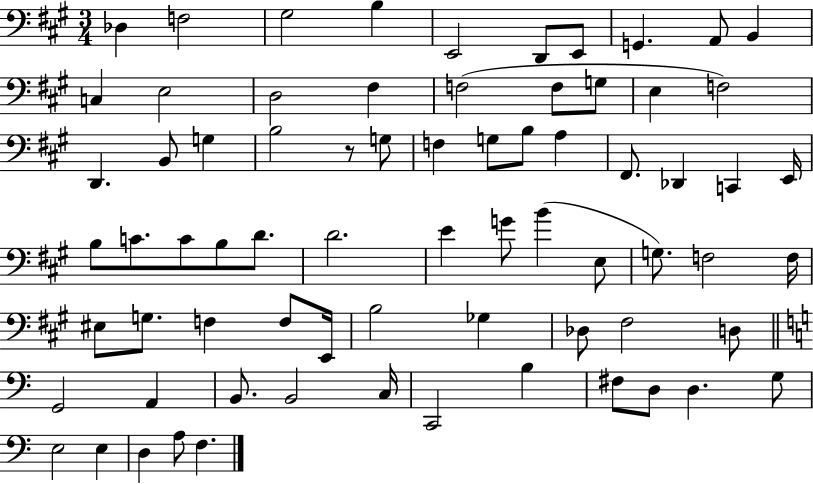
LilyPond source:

{
  \clef bass
  \numericTimeSignature
  \time 3/4
  \key a \major
  des4 f2 | gis2 b4 | e,2 d,8 e,8 | g,4. a,8 b,4 | \break c4 e2 | d2 fis4 | f2( f8 g8 | e4 f2) | \break d,4. b,8 g4 | b2 r8 g8 | f4 g8 b8 a4 | fis,8. des,4 c,4 e,16 | \break b8 c'8. c'8 b8 d'8. | d'2. | e'4 g'8 b'4( e8 | g8.) f2 f16 | \break eis8 g8. f4 f8 e,16 | b2 ges4 | des8 fis2 d8 | \bar "||" \break \key c \major g,2 a,4 | b,8. b,2 c16 | c,2 b4 | fis8 d8 d4. g8 | \break e2 e4 | d4 a8 f4. | \bar "|."
}